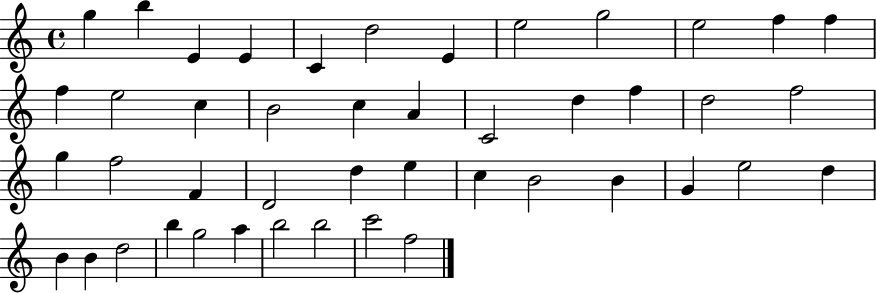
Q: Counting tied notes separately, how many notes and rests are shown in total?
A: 45